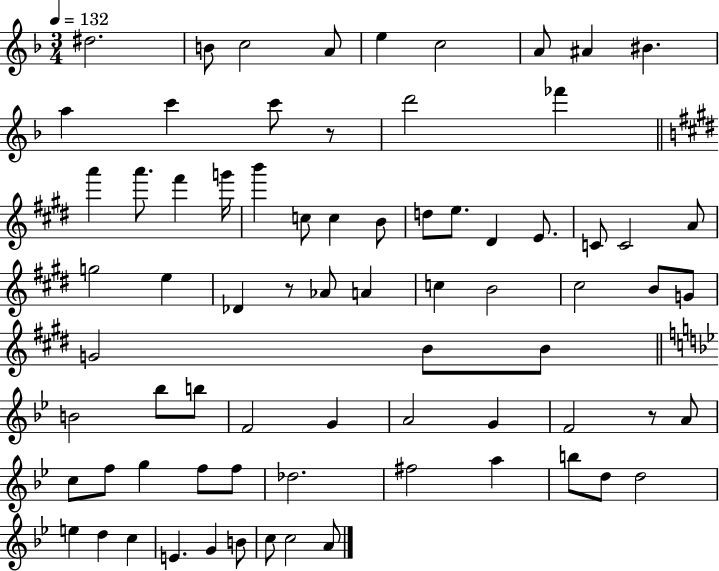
{
  \clef treble
  \numericTimeSignature
  \time 3/4
  \key f \major
  \tempo 4 = 132
  dis''2. | b'8 c''2 a'8 | e''4 c''2 | a'8 ais'4 bis'4. | \break a''4 c'''4 c'''8 r8 | d'''2 fes'''4 | \bar "||" \break \key e \major a'''4 a'''8. fis'''4 g'''16 | b'''4 c''8 c''4 b'8 | d''8 e''8. dis'4 e'8. | c'8 c'2 a'8 | \break g''2 e''4 | des'4 r8 aes'8 a'4 | c''4 b'2 | cis''2 b'8 g'8 | \break g'2 b'8 b'8 | \bar "||" \break \key g \minor b'2 bes''8 b''8 | f'2 g'4 | a'2 g'4 | f'2 r8 a'8 | \break c''8 f''8 g''4 f''8 f''8 | des''2. | fis''2 a''4 | b''8 d''8 d''2 | \break e''4 d''4 c''4 | e'4. g'4 b'8 | c''8 c''2 a'8 | \bar "|."
}